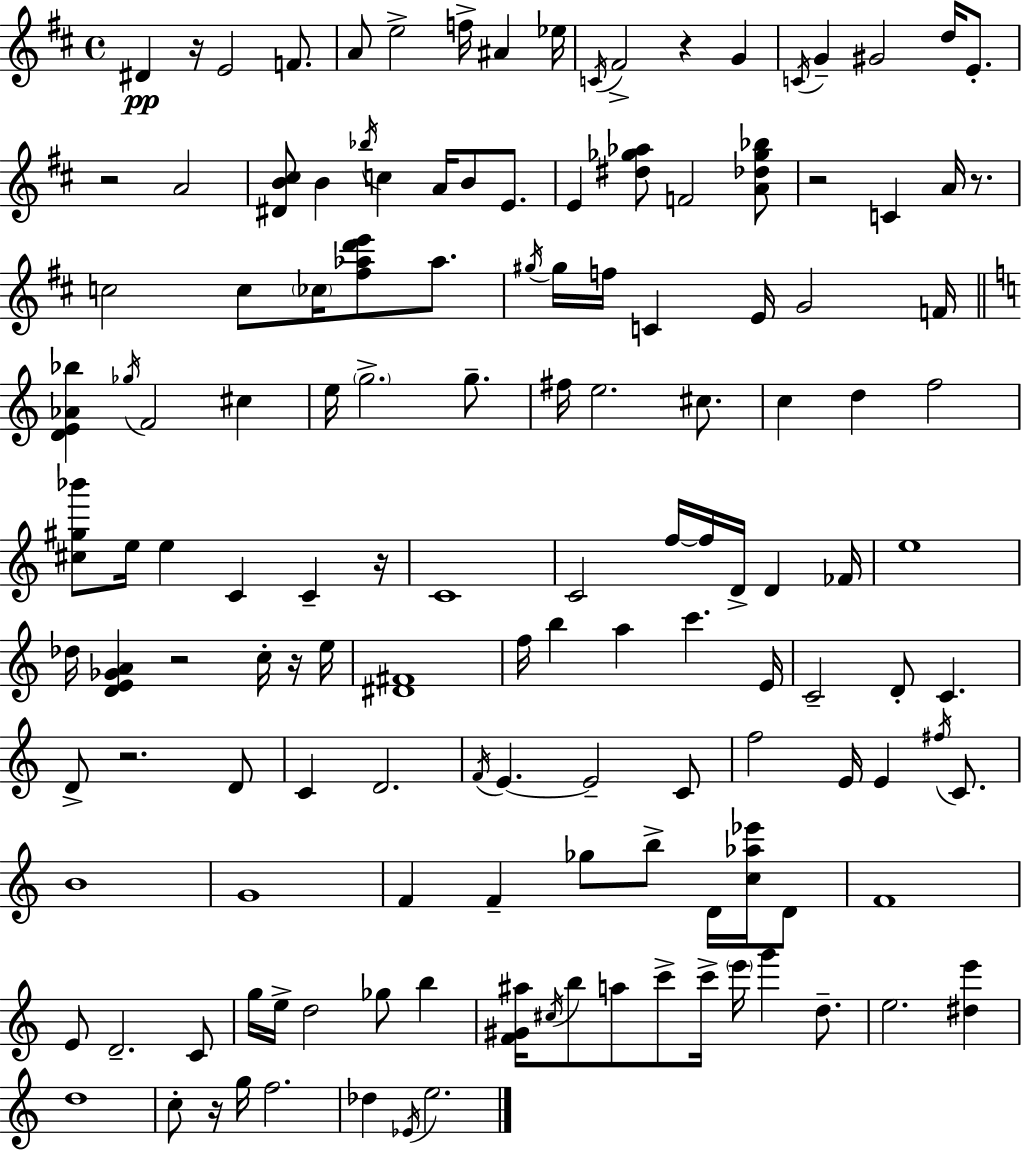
D#4/q R/s E4/h F4/e. A4/e E5/h F5/s A#4/q Eb5/s {C4/s} F#4/h R/q G4/q {C4/s} G4/q G#4/h D5/s E4/e. R/h A4/h [D#4,B4,C#5]/e B4/q {Bb5/s} C5/q A4/s B4/e E4/e. E4/q [D#5,Gb5,Ab5]/e F4/h [A4,Db5,Gb5,Bb5]/e R/h C4/q A4/s R/e. C5/h C5/e Cb5/s [F#5,Ab5,D6,E6]/e Ab5/e. {G#5/s} G#5/s F5/s C4/q E4/s G4/h F4/s [D4,E4,Ab4,Bb5]/q {Gb5/s} F4/h C#5/q E5/s G5/h. G5/e. F#5/s E5/h. C#5/e. C5/q D5/q F5/h [C#5,G#5,Bb6]/e E5/s E5/q C4/q C4/q R/s C4/w C4/h F5/s F5/s D4/s D4/q Fb4/s E5/w Db5/s [D4,E4,Gb4,A4]/q R/h C5/s R/s E5/s [D#4,F#4]/w F5/s B5/q A5/q C6/q. E4/s C4/h D4/e C4/q. D4/e R/h. D4/e C4/q D4/h. {F4/s} E4/q. E4/h C4/e F5/h E4/s E4/q {F#5/s} C4/e. B4/w G4/w F4/q F4/q Gb5/e B5/e D4/s [C5,Ab5,Eb6]/s D4/e F4/w E4/e D4/h. C4/e G5/s E5/s D5/h Gb5/e B5/q [F4,G#4,A#5]/s {C#5/s} B5/e A5/e C6/e C6/s E6/s G6/q D5/e. E5/h. [D#5,E6]/q D5/w C5/e R/s G5/s F5/h. Db5/q {Eb4/s} E5/h.